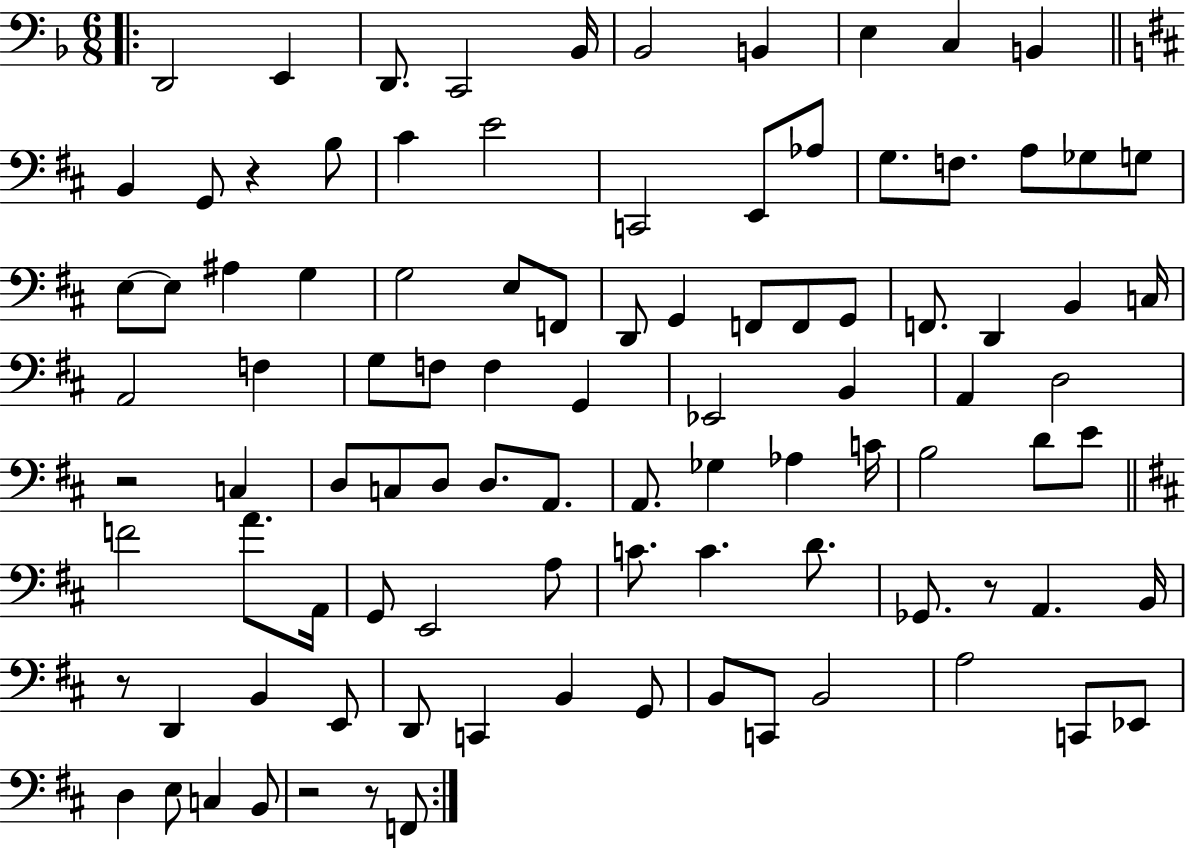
D2/h E2/q D2/e. C2/h Bb2/s Bb2/h B2/q E3/q C3/q B2/q B2/q G2/e R/q B3/e C#4/q E4/h C2/h E2/e Ab3/e G3/e. F3/e. A3/e Gb3/e G3/e E3/e E3/e A#3/q G3/q G3/h E3/e F2/e D2/e G2/q F2/e F2/e G2/e F2/e. D2/q B2/q C3/s A2/h F3/q G3/e F3/e F3/q G2/q Eb2/h B2/q A2/q D3/h R/h C3/q D3/e C3/e D3/e D3/e. A2/e. A2/e. Gb3/q Ab3/q C4/s B3/h D4/e E4/e F4/h A4/e. A2/s G2/e E2/h A3/e C4/e. C4/q. D4/e. Gb2/e. R/e A2/q. B2/s R/e D2/q B2/q E2/e D2/e C2/q B2/q G2/e B2/e C2/e B2/h A3/h C2/e Eb2/e D3/q E3/e C3/q B2/e R/h R/e F2/e